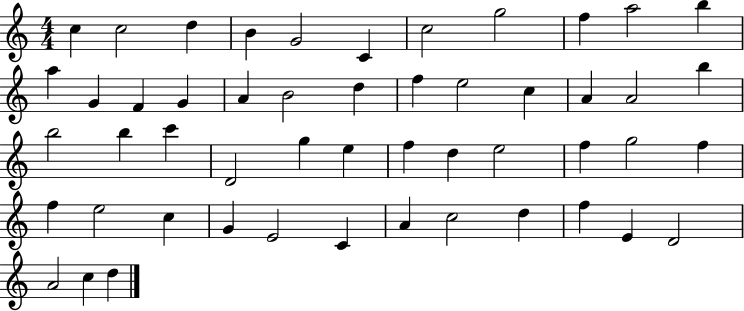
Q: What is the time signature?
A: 4/4